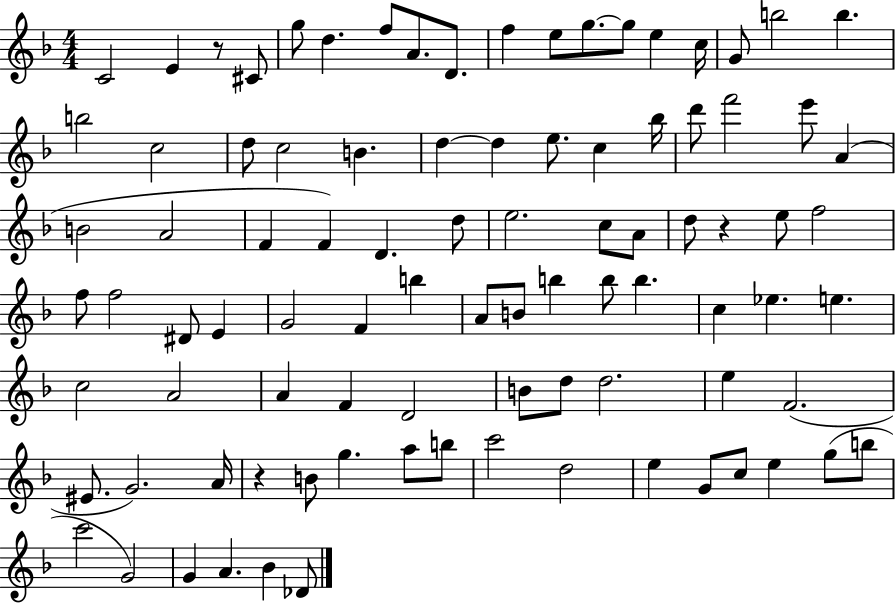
X:1
T:
M:4/4
L:1/8
K:F
C4 E2 z ^C | g d3 f A3/2 D3/2 | f2 e g3/2- g e2 c/2 | G =b4 =b3 |
=b4 c4 | d c4 =B3 | d2- d2 e3/2 c2 b/2 | d' f'4 e' (A2 |
=B4 A4 | F2 F2) D3 d | e6 c A | d z2 e f4 |
f f4 ^D E2 | G4 F2 =b2 | A =B =b2 =b =b3 | c2 _e3 =e3 |
c4 A4 | A2 F2 D4 | =B d d6 | e2 (F6 |
^E3/2 G6) A/2 | z2 =B g3 a =b | c'4 d4 | e2 G c e2 (g =b |
c'4 G4) | G2 A3 B2 _D |]